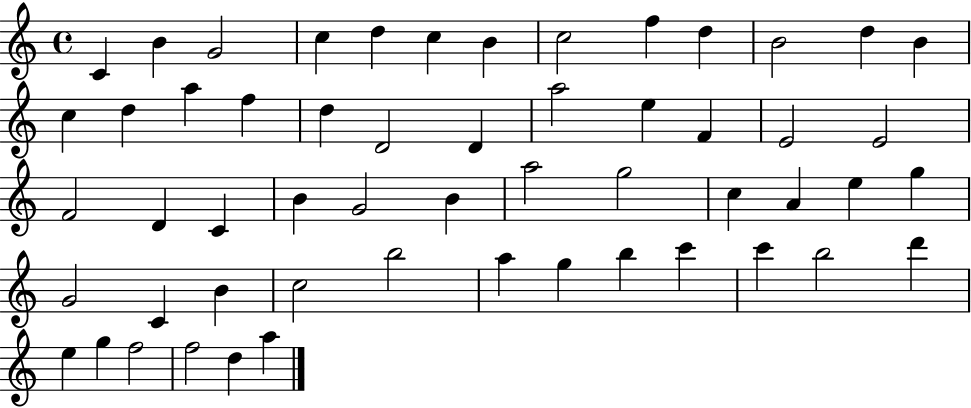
{
  \clef treble
  \time 4/4
  \defaultTimeSignature
  \key c \major
  c'4 b'4 g'2 | c''4 d''4 c''4 b'4 | c''2 f''4 d''4 | b'2 d''4 b'4 | \break c''4 d''4 a''4 f''4 | d''4 d'2 d'4 | a''2 e''4 f'4 | e'2 e'2 | \break f'2 d'4 c'4 | b'4 g'2 b'4 | a''2 g''2 | c''4 a'4 e''4 g''4 | \break g'2 c'4 b'4 | c''2 b''2 | a''4 g''4 b''4 c'''4 | c'''4 b''2 d'''4 | \break e''4 g''4 f''2 | f''2 d''4 a''4 | \bar "|."
}